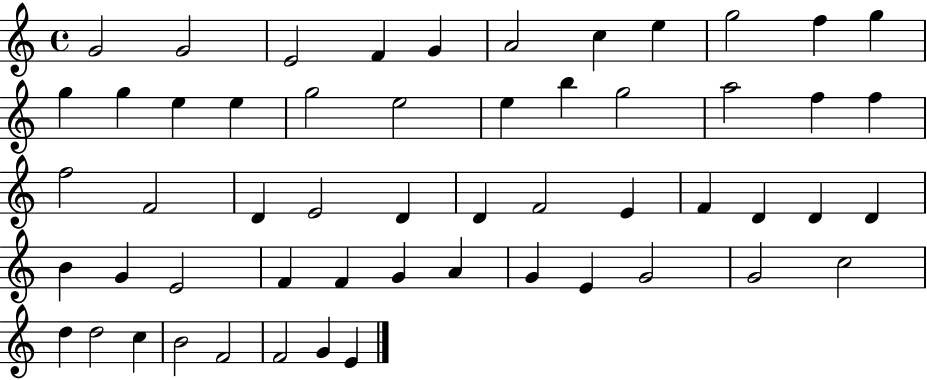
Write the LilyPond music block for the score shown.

{
  \clef treble
  \time 4/4
  \defaultTimeSignature
  \key c \major
  g'2 g'2 | e'2 f'4 g'4 | a'2 c''4 e''4 | g''2 f''4 g''4 | \break g''4 g''4 e''4 e''4 | g''2 e''2 | e''4 b''4 g''2 | a''2 f''4 f''4 | \break f''2 f'2 | d'4 e'2 d'4 | d'4 f'2 e'4 | f'4 d'4 d'4 d'4 | \break b'4 g'4 e'2 | f'4 f'4 g'4 a'4 | g'4 e'4 g'2 | g'2 c''2 | \break d''4 d''2 c''4 | b'2 f'2 | f'2 g'4 e'4 | \bar "|."
}